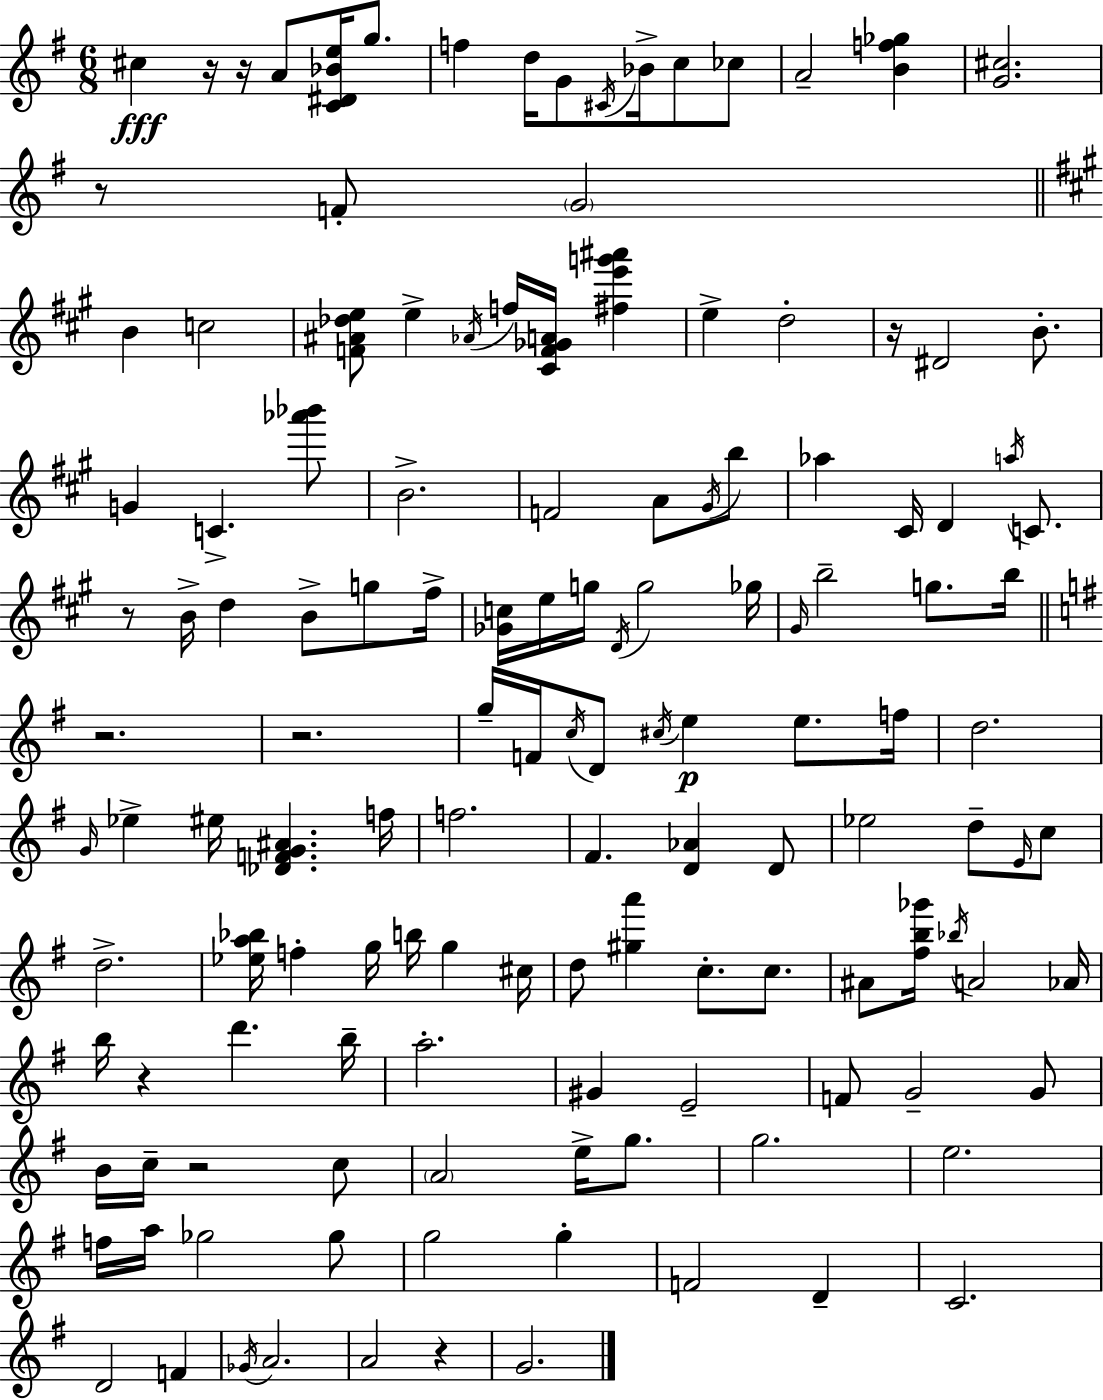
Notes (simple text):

C#5/q R/s R/s A4/e [C4,D#4,Bb4,E5]/s G5/e. F5/q D5/s G4/e {C#4/s} Bb4/s C5/e Cb5/e A4/h [B4,F5,Gb5]/q [G4,C#5]/h. R/e F4/e G4/h B4/q C5/h [F4,A#4,Db5,E5]/e E5/q {Ab4/s} F5/s [C#4,F4,Gb4,A4]/s [F#5,E6,G6,A#6]/q E5/q D5/h R/s D#4/h B4/e. G4/q C4/q. [Ab6,Bb6]/e B4/h. F4/h A4/e {G#4/s} B5/e Ab5/q C#4/s D4/q {A5/s} C4/e. R/e B4/s D5/q B4/e G5/e F#5/s [Gb4,C5]/s E5/s G5/s {D4/s} G5/h Gb5/s {G#4/s} B5/h G5/e. B5/s R/h. R/h. G5/s F4/s {C5/s} D4/e {C#5/s} E5/q E5/e. F5/s D5/h. {G4/s} Eb5/q E#5/s [Db4,F4,G4,A#4]/q. F5/s F5/h. F#4/q. [D4,Ab4]/q D4/e Eb5/h D5/e {E4/s} C5/e D5/h. [Eb5,A5,Bb5]/s F5/q G5/s B5/s G5/q C#5/s D5/e [G#5,A6]/q C5/e. C5/e. A#4/e [F#5,B5,Gb6]/s {Bb5/s} A4/h Ab4/s B5/s R/q D6/q. B5/s A5/h. G#4/q E4/h F4/e G4/h G4/e B4/s C5/s R/h C5/e A4/h E5/s G5/e. G5/h. E5/h. F5/s A5/s Gb5/h Gb5/e G5/h G5/q F4/h D4/q C4/h. D4/h F4/q {Gb4/s} A4/h. A4/h R/q G4/h.